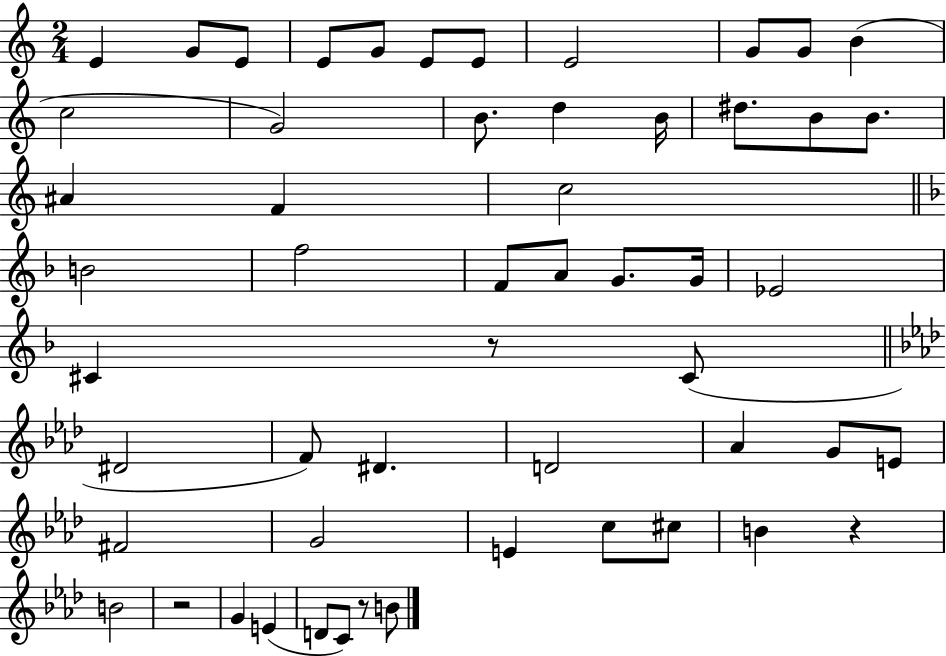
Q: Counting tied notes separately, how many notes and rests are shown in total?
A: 54